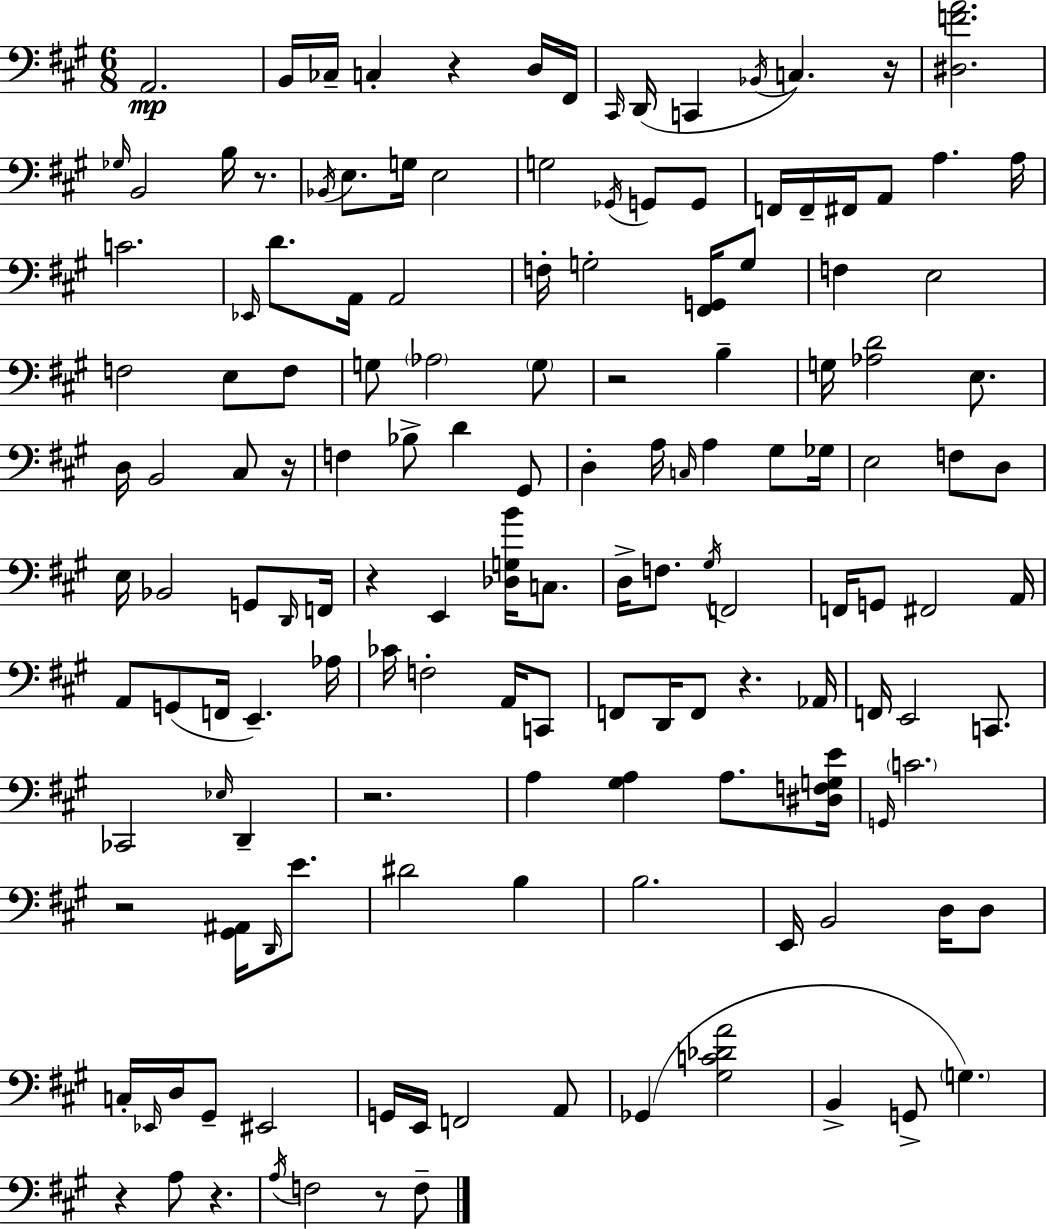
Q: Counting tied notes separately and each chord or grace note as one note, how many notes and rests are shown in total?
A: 147